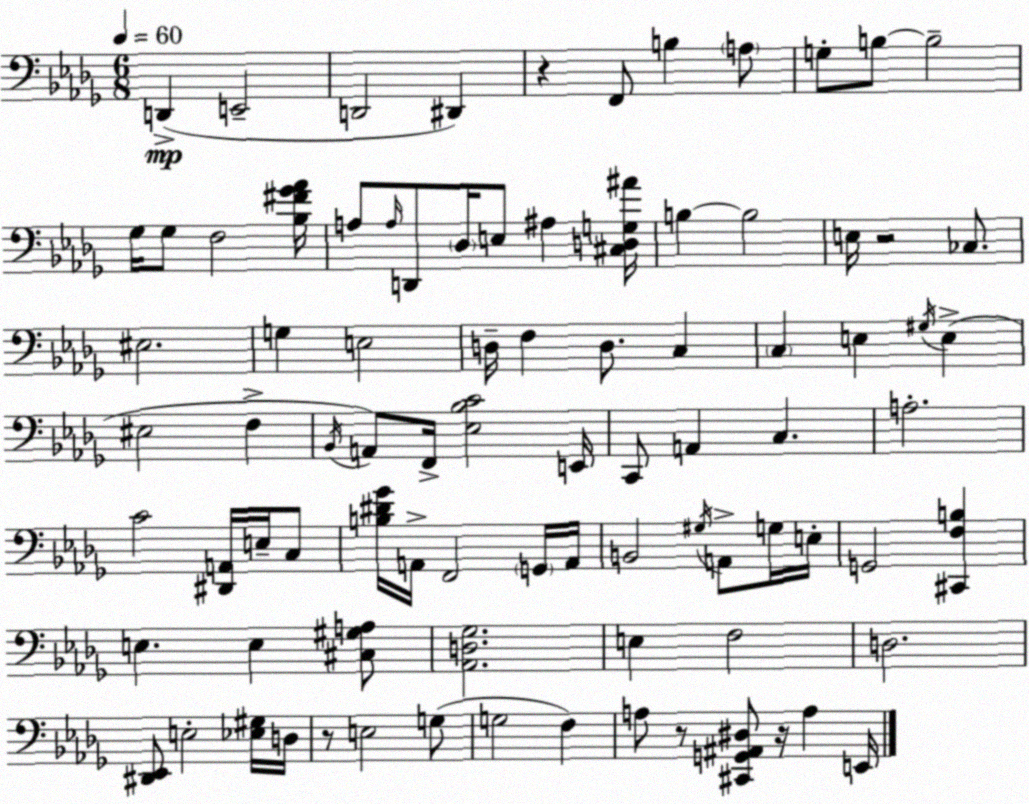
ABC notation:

X:1
T:
M:6/8
L:1/8
Q:1/4=60
K:Bbm clef=bass
(!mp!!accent!=D,,2 !tenuto!=E,,4 | =D,,4 ^D,,2) | z2 F,, =B,2 =A, | .=G, =B,- !tenuto!=B,4 |
G,/2 G, F,4 [B,^FGA]/2 | =A, {=A,/2} =D,, _D,/2 =E, ^A,2 [^C,=D,=G,^A]/2 | =B,2- =B,4 | =E,/2 z4 _C,3/2 |
^E,6 | =G,2 =E,4 | !tenuto!=D,/2 F,2 =D,3/2 C,2 | C,2 =E,2 {/^G,/2} (!accent!=E,2 |
^E,4 !accent!F,2 | {/B,,/2} =A,,) !accent!F,,/2 [E,B,C]4 =E,,/2 | C,, =A,,2 C,3 | .=A,6 |
C4 [^D,,=A,,]/2 !tenuto!=E,/2 C, | [=B,^DG]/2 !accent!=A,,/2 F,,4 =G,,/2 =A,,/2 | =B,,4 {/^G,/2} !accent!=A,, =G,/2 .=E,/2 | =G,,4 [^C,,F,=B,]2 |
=E,3 =E,2 [^C,^G,=A,] | [A,,=D,G,]6 | =E,2 F,4 | =D,6 |
[^D,,E,,] .=E,4 [_E,^G,]/2 =D,/2 | z =E,4 (=G, | =G,4 F,2) | =A, z [^C,,=G,,^A,,^D,] z/2 =A,2 =E,,/2 |]